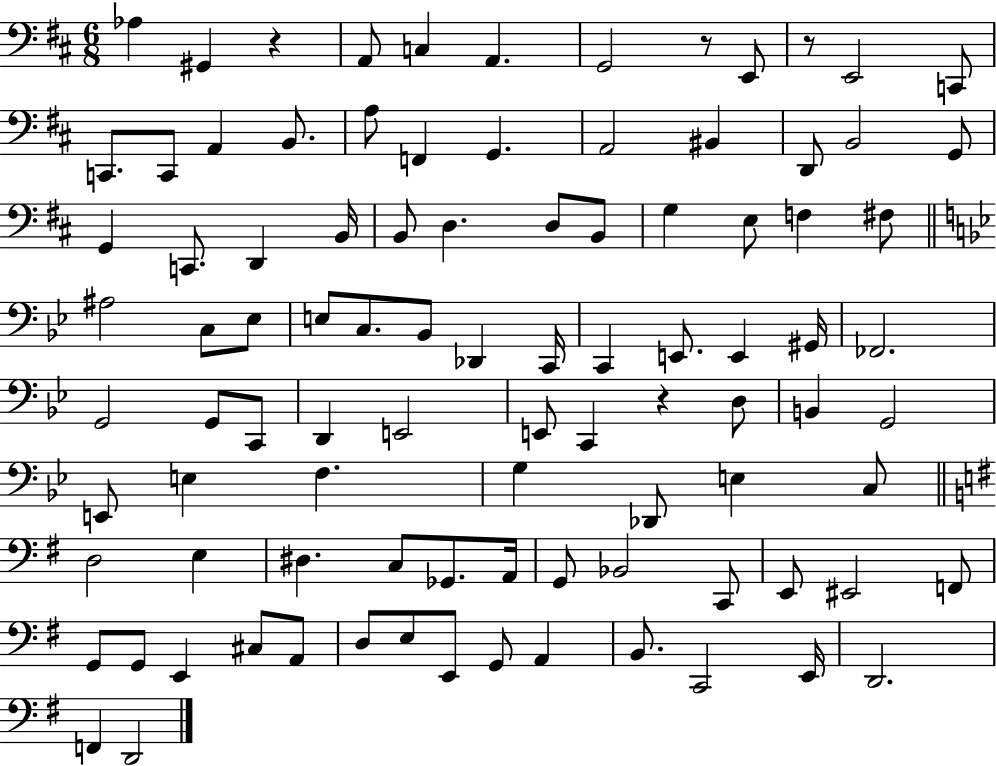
{
  \clef bass
  \numericTimeSignature
  \time 6/8
  \key d \major
  aes4 gis,4 r4 | a,8 c4 a,4. | g,2 r8 e,8 | r8 e,2 c,8 | \break c,8. c,8 a,4 b,8. | a8 f,4 g,4. | a,2 bis,4 | d,8 b,2 g,8 | \break g,4 c,8. d,4 b,16 | b,8 d4. d8 b,8 | g4 e8 f4 fis8 | \bar "||" \break \key bes \major ais2 c8 ees8 | e8 c8. bes,8 des,4 c,16 | c,4 e,8. e,4 gis,16 | fes,2. | \break g,2 g,8 c,8 | d,4 e,2 | e,8 c,4 r4 d8 | b,4 g,2 | \break e,8 e4 f4. | g4 des,8 e4 c8 | \bar "||" \break \key e \minor d2 e4 | dis4. c8 ges,8. a,16 | g,8 bes,2 c,8 | e,8 eis,2 f,8 | \break g,8 g,8 e,4 cis8 a,8 | d8 e8 e,8 g,8 a,4 | b,8. c,2 e,16 | d,2. | \break f,4 d,2 | \bar "|."
}